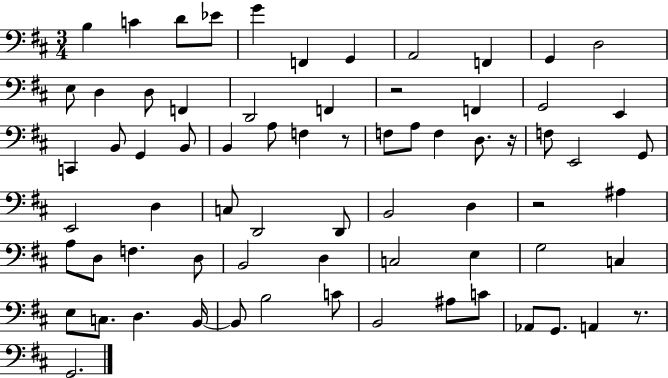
B3/q C4/q D4/e Eb4/e G4/q F2/q G2/q A2/h F2/q G2/q D3/h E3/e D3/q D3/e F2/q D2/h F2/q R/h F2/q G2/h E2/q C2/q B2/e G2/q B2/e B2/q A3/e F3/q R/e F3/e A3/e F3/q D3/e. R/s F3/e E2/h G2/e E2/h D3/q C3/e D2/h D2/e B2/h D3/q R/h A#3/q A3/e D3/e F3/q. D3/e B2/h D3/q C3/h E3/q G3/h C3/q E3/e C3/e. D3/q. B2/s B2/e B3/h C4/e B2/h A#3/e C4/e Ab2/e G2/e. A2/q R/e. G2/h.